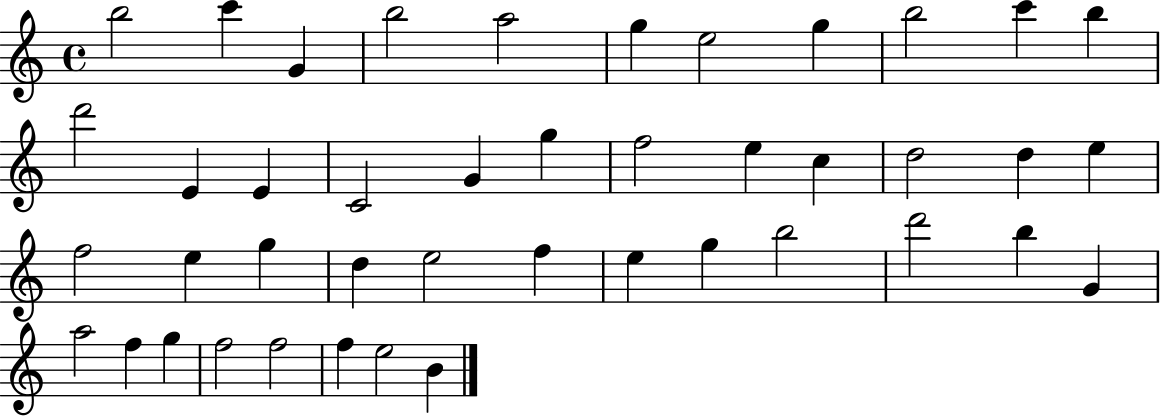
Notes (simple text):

B5/h C6/q G4/q B5/h A5/h G5/q E5/h G5/q B5/h C6/q B5/q D6/h E4/q E4/q C4/h G4/q G5/q F5/h E5/q C5/q D5/h D5/q E5/q F5/h E5/q G5/q D5/q E5/h F5/q E5/q G5/q B5/h D6/h B5/q G4/q A5/h F5/q G5/q F5/h F5/h F5/q E5/h B4/q